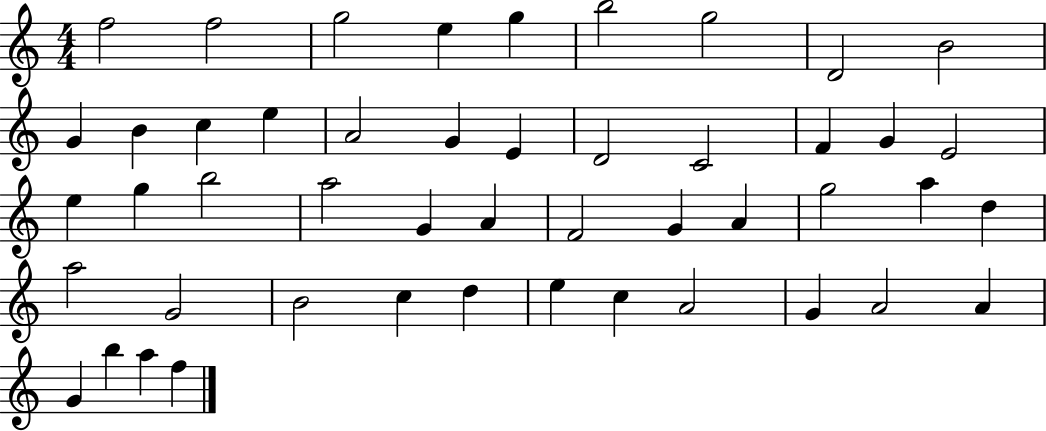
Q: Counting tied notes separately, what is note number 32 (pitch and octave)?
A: A5